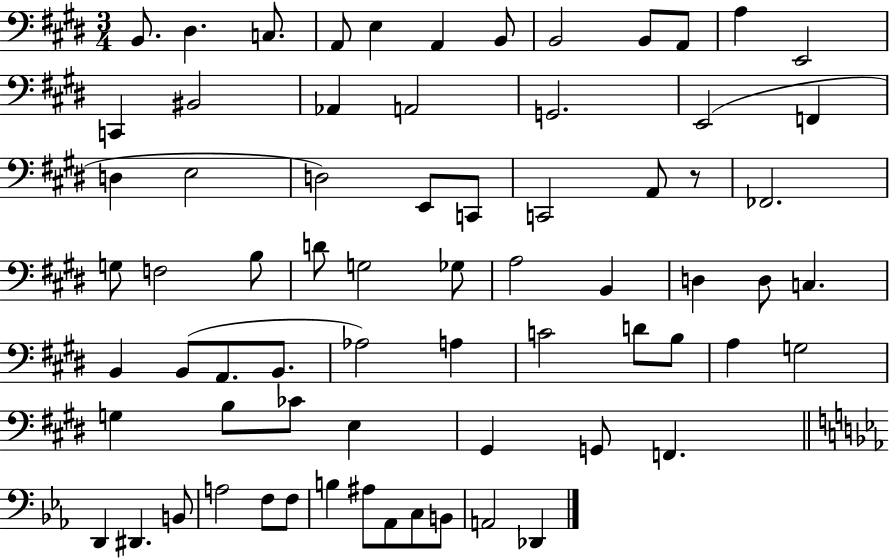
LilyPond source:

{
  \clef bass
  \numericTimeSignature
  \time 3/4
  \key e \major
  b,8. dis4. c8. | a,8 e4 a,4 b,8 | b,2 b,8 a,8 | a4 e,2 | \break c,4 bis,2 | aes,4 a,2 | g,2. | e,2( f,4 | \break d4 e2 | d2) e,8 c,8 | c,2 a,8 r8 | fes,2. | \break g8 f2 b8 | d'8 g2 ges8 | a2 b,4 | d4 d8 c4. | \break b,4 b,8( a,8. b,8. | aes2) a4 | c'2 d'8 b8 | a4 g2 | \break g4 b8 ces'8 e4 | gis,4 g,8 f,4. | \bar "||" \break \key ees \major d,4 dis,4. b,8 | a2 f8 f8 | b4 ais8 aes,8 c8 b,8 | a,2 des,4 | \break \bar "|."
}